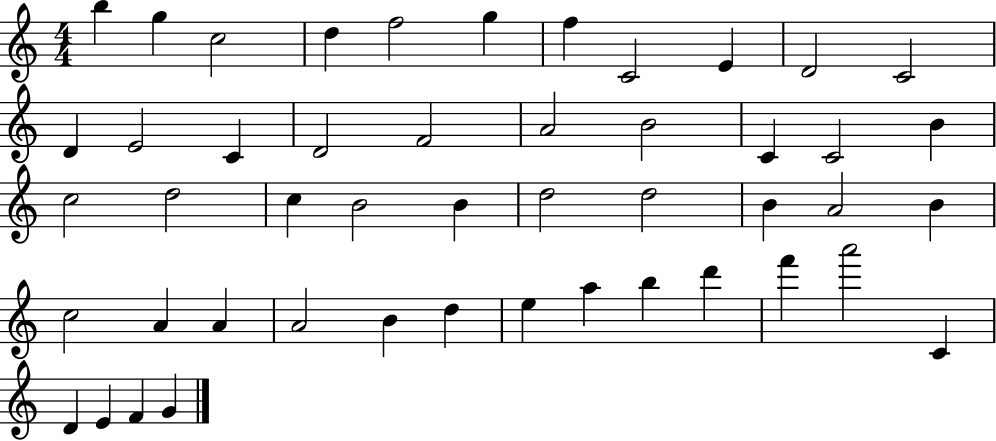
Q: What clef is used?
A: treble